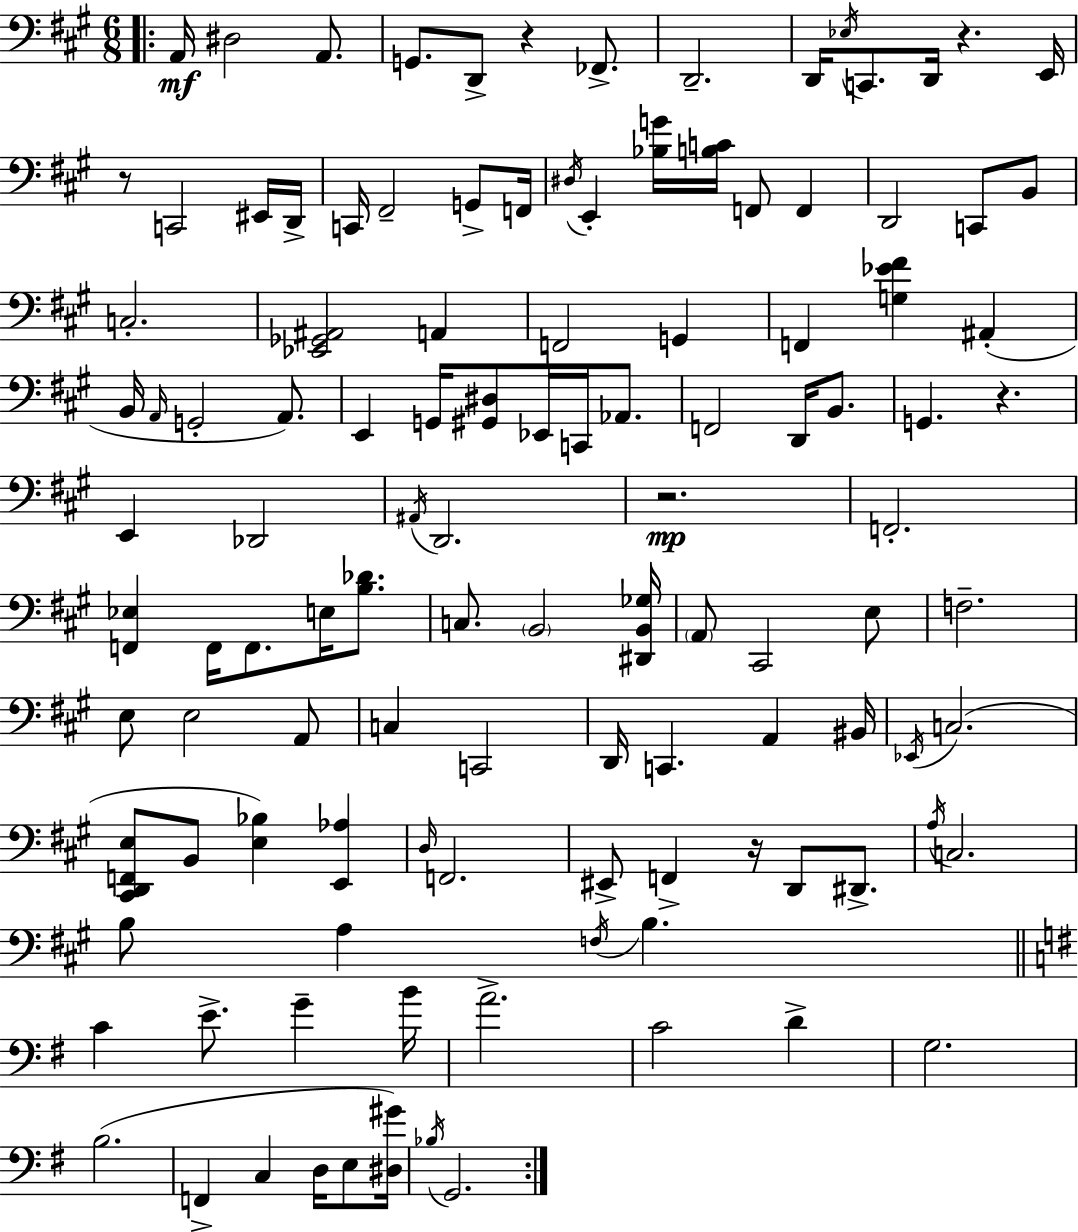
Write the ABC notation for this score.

X:1
T:
M:6/8
L:1/8
K:A clef=bass
|: !mf!A,,/2 ^D,4 A,,3/2 | =G,,3/2 !accent!D,, z2 !accent!_F,,3/2 | !tenuto!D,,6 | D,,/2 {/_E,/2} =C,,3/2 D,,/2 z3 =E,,/2 |
z =C,,4 ^E,,/2 !accent!D,,/2 | =C,,/2 !tenuto!F,,4 !accent!=G,, =F,,/2 | {/^D,/2} .E,,2 [_B,=G]/2 [=B,=C]/2 =F,, =F,,2 | D,,4 =C,, B,, |
.=C,6 | [_E,,_G,,^A,,]4 =A,,2 | =F,,4 =G,,2 | =F,,2 [=G,_E^F]2 (.^A,,2 |
B,,/2 {A,,/2} .=G,,4 A,,3/2) | E,,2 =G,,/2 [^G,,^D,] _E,,/2 =C,,/2 _A,,3/2 | =F,,4 D,,/2 B,,3/2 | =G,,3 z3 |
E,,2 _D,,4 | {/^A,,/2} D,,6 | !mp!z6 | .=F,,6 |
[=F,,_E,]2 =F,,/2 =F,,3/2 =E,/2 [B,_D]3/2 | =C,3/2 B,,4 [^D,,B,,_G,]/2 | A,, C,,4 E, | !tenuto!=F,6 |
E, E,4 A,, | =C,2 =C,,4 | D,,/2 =C,,3 A,,2 ^B,,/2 | {/_E,,/2} (=C,6 |
[C,,D,,=F,,E,] B,, [E,_B,]2) [E,,_A,]2 | {D,/2} =F,,6 | !accent!^E,, !accent!=F,,2 z/2 D,, !accent!^D,,3/2 | {/A,/2} =C,6 |
B, A,2 {/=F,/2} B,3 ||
K:Em clef=bass
C2 !accent!E3/2 !tenuto!G2 B/2 | !accent!A6 | C4 !accent!D2 | G,6 |
(B,6 | !accent!=F,,2 C,2 D,/2 E, [^D,^G]/2) | {/_B,/2} G,,6 :|